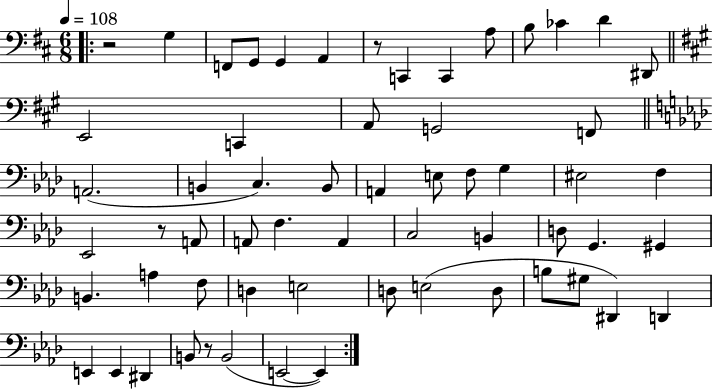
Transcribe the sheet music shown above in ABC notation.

X:1
T:
M:6/8
L:1/8
Q:1/4=108
K:D clef=bass
|: z4 G,2 | =F,, G,, G,,2 A,,2 | z =C,,2 =C,,2 A, | B, _C2 D2 ^D,, ||
K:A clef=bass
E,,4 =C,,2 | A,, =G,,4 =F,, ||
K:Ab clef=bass
(=A,,6 | =B,,2 C,3) =B,, | =A,,2 =E, F, G,2 | ^E,4 F,2 |
E,,4 z =A,, | =A,, F,3 =A,,2 | C,4 =B,,2 | =D, G,,3 ^G,,2 |
=B,,3 =A,2 F, | =D,2 =E,4 | =D, (=E,4 =D, | =B, ^G, ^D,,2) =D,,2 |
=E,,2 =E,,2 ^D,,2 | =B,, z (=B,,4 | =E,,4- =E,,2) :|